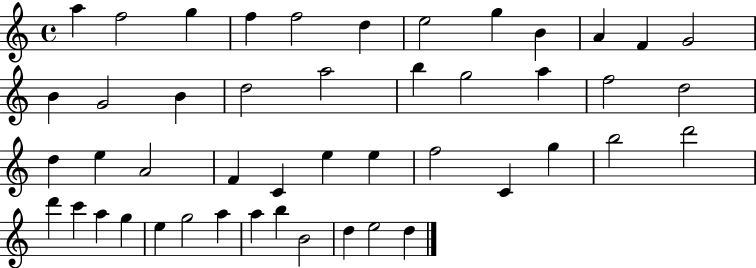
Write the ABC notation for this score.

X:1
T:
M:C
L:1/8
K:C
a2 f4 g2 | f2 f4 d2 | e4 g2 B2 | A2 F2 G4 |
B2 G4 B2 | d4 a4 | b2 g4 a2 | f4 d4 |
d2 e2 A4 | F2 C2 e2 e2 | f4 C2 g2 | b4 d'4 |
d'2 c'2 a2 g2 | e2 g4 a2 | a2 b2 B4 | d2 e4 d2 |]